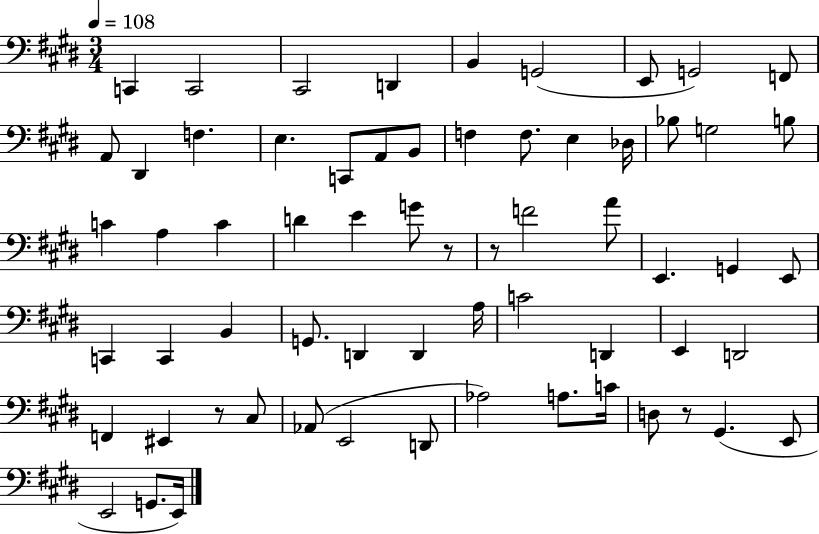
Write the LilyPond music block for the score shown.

{
  \clef bass
  \numericTimeSignature
  \time 3/4
  \key e \major
  \tempo 4 = 108
  c,4 c,2 | cis,2 d,4 | b,4 g,2( | e,8 g,2) f,8 | \break a,8 dis,4 f4. | e4. c,8 a,8 b,8 | f4 f8. e4 des16 | bes8 g2 b8 | \break c'4 a4 c'4 | d'4 e'4 g'8 r8 | r8 f'2 a'8 | e,4. g,4 e,8 | \break c,4 c,4 b,4 | g,8. d,4 d,4 a16 | c'2 d,4 | e,4 d,2 | \break f,4 eis,4 r8 cis8 | aes,8( e,2 d,8 | aes2) a8. c'16 | d8 r8 gis,4.( e,8 | \break e,2 g,8. e,16) | \bar "|."
}